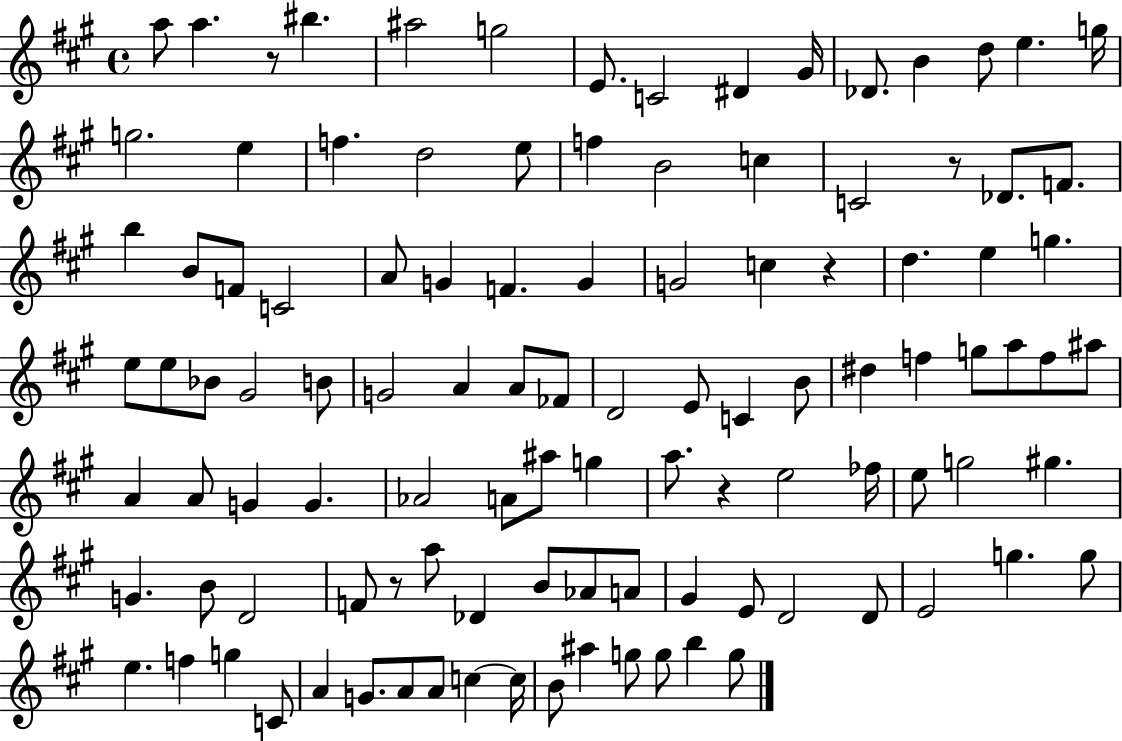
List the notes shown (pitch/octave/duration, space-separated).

A5/e A5/q. R/e B#5/q. A#5/h G5/h E4/e. C4/h D#4/q G#4/s Db4/e. B4/q D5/e E5/q. G5/s G5/h. E5/q F5/q. D5/h E5/e F5/q B4/h C5/q C4/h R/e Db4/e. F4/e. B5/q B4/e F4/e C4/h A4/e G4/q F4/q. G4/q G4/h C5/q R/q D5/q. E5/q G5/q. E5/e E5/e Bb4/e G#4/h B4/e G4/h A4/q A4/e Fb4/e D4/h E4/e C4/q B4/e D#5/q F5/q G5/e A5/e F5/e A#5/e A4/q A4/e G4/q G4/q. Ab4/h A4/e A#5/e G5/q A5/e. R/q E5/h Fb5/s E5/e G5/h G#5/q. G4/q. B4/e D4/h F4/e R/e A5/e Db4/q B4/e Ab4/e A4/e G#4/q E4/e D4/h D4/e E4/h G5/q. G5/e E5/q. F5/q G5/q C4/e A4/q G4/e. A4/e A4/e C5/q C5/s B4/e A#5/q G5/e G5/e B5/q G5/e